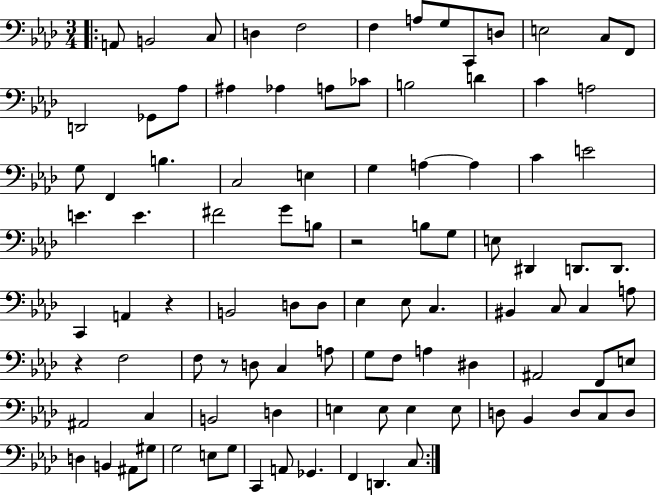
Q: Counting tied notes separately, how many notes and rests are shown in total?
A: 99